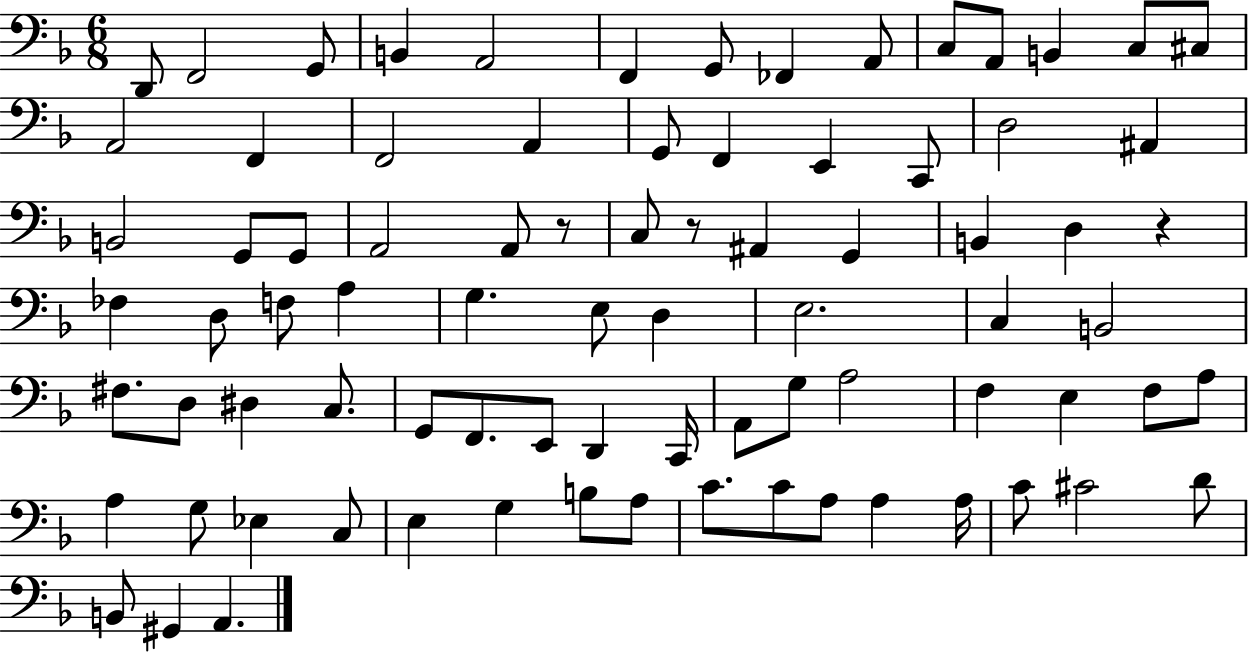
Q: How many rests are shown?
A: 3